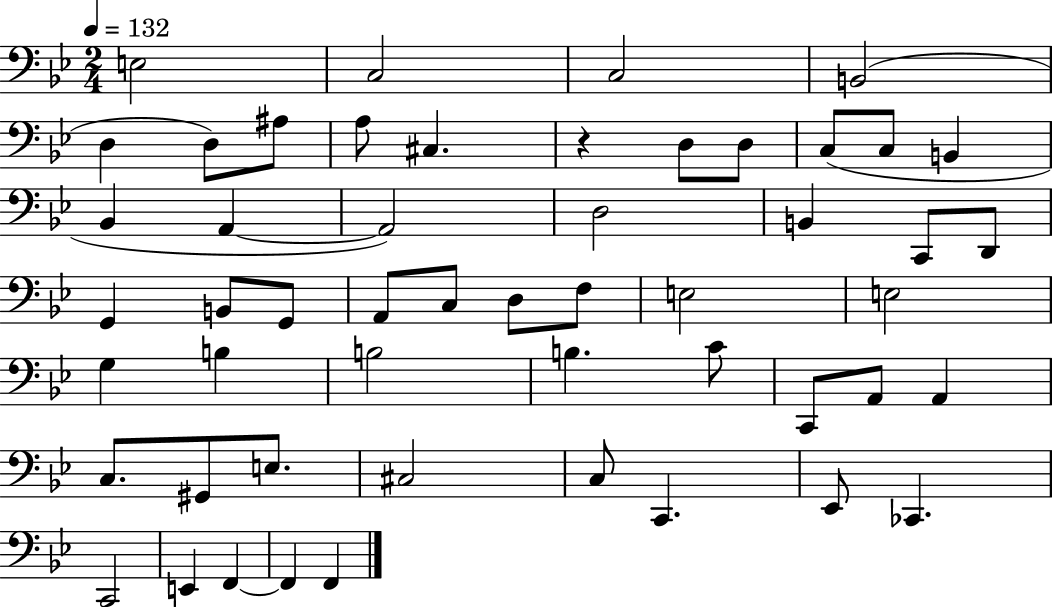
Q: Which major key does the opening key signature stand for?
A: Bb major